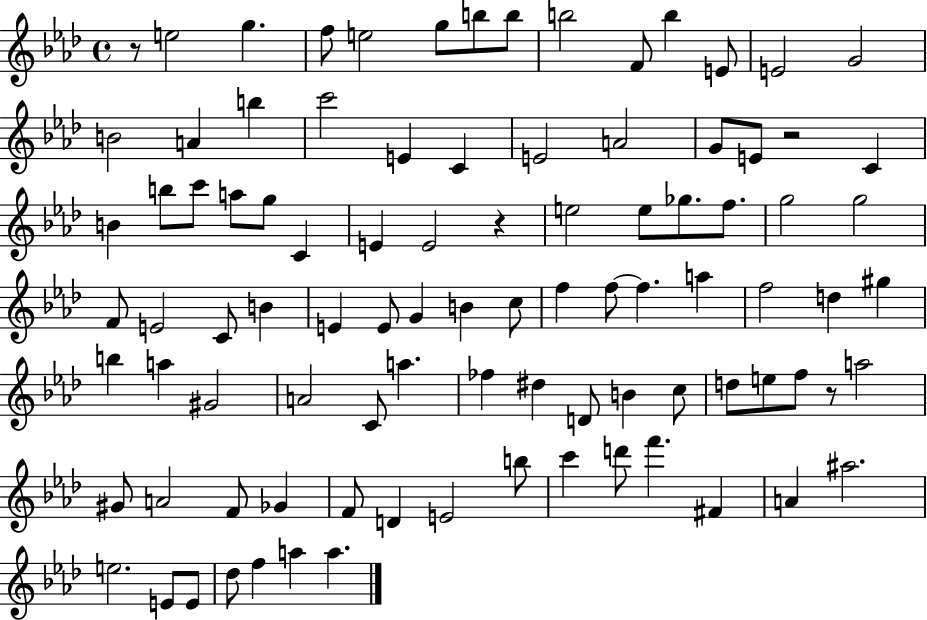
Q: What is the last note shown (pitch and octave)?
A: A5